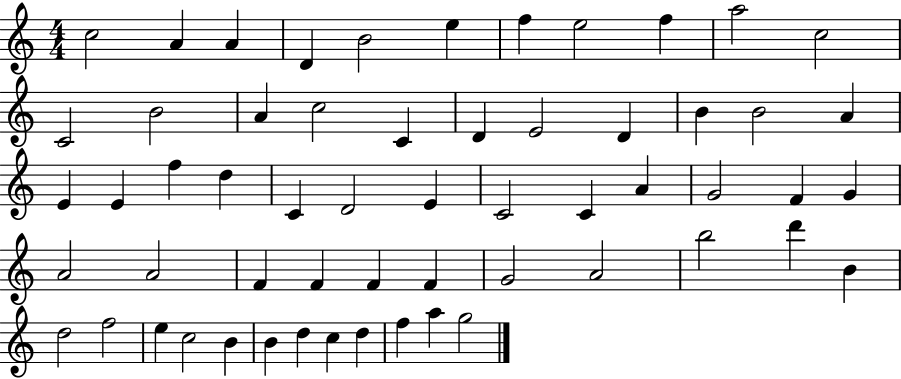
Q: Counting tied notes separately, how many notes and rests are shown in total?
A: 58